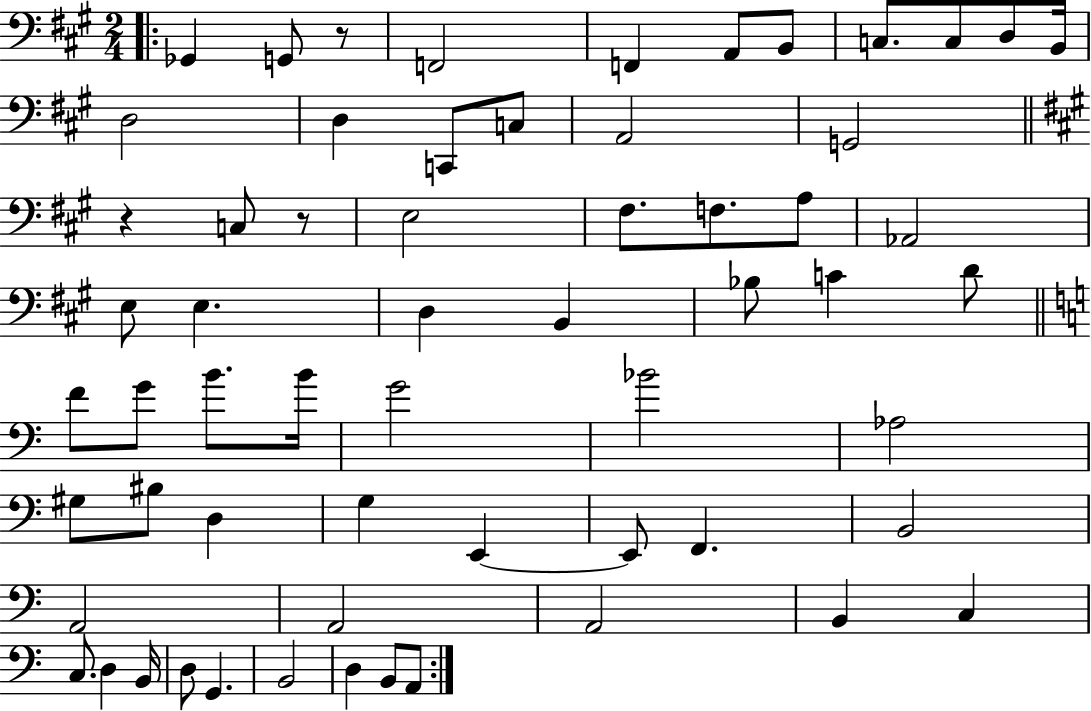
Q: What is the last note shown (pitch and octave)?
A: A2